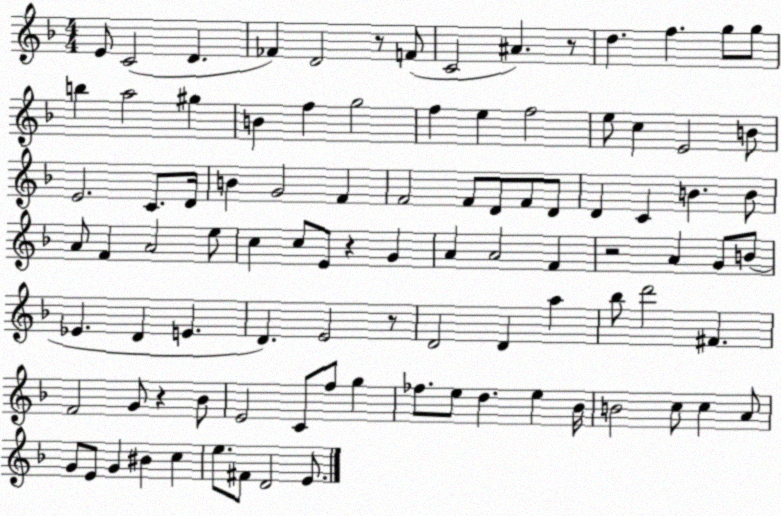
X:1
T:
M:4/4
L:1/8
K:F
E (C4 D3 | _F2) D4 z (=F | C4 ^A3) z | d3 f3 g g |
=b2 a4 ^g2 | =B2 f2 g4 | f2 e2 f4 | e c2 E4 =B |
E6 C3/2 D/2 | =B2 G4 F2 | F4 F D F D | D2 C2 =B3 =B |
A F2 A4 e | c2 c E z2 G2 | A2 A4 F2 | z4 A2 G (=B |
_E3 D2 =E3 | D3) E4 z | D4 D2 a2 | b d'4 ^F3 |
F4 G z2 B | E4 C f g2 | _f3/2 e d3 e2 B/2 | =B4 c c2 A |
G E G2 ^B2 c2 | e3/2 ^F D4 E3/2 |]